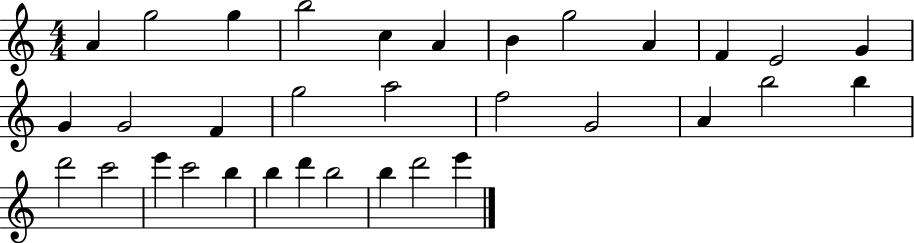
{
  \clef treble
  \numericTimeSignature
  \time 4/4
  \key c \major
  a'4 g''2 g''4 | b''2 c''4 a'4 | b'4 g''2 a'4 | f'4 e'2 g'4 | \break g'4 g'2 f'4 | g''2 a''2 | f''2 g'2 | a'4 b''2 b''4 | \break d'''2 c'''2 | e'''4 c'''2 b''4 | b''4 d'''4 b''2 | b''4 d'''2 e'''4 | \break \bar "|."
}